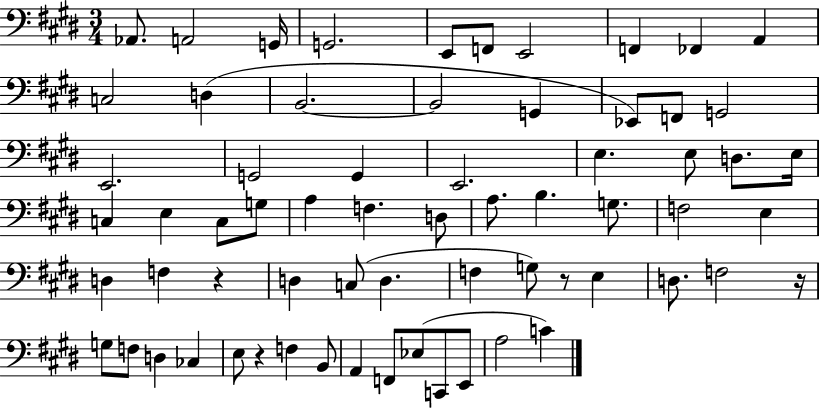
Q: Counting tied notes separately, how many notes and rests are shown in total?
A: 66